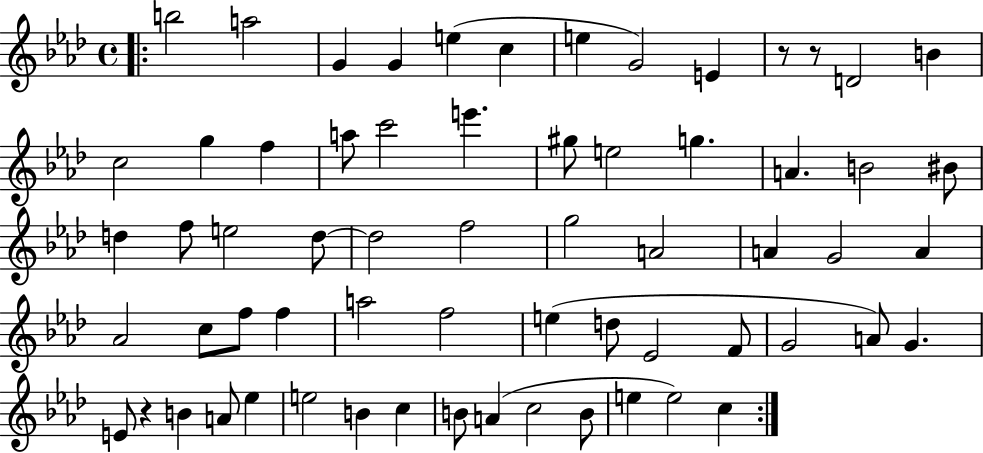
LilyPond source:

{
  \clef treble
  \time 4/4
  \defaultTimeSignature
  \key aes \major
  \repeat volta 2 { \bar ".|:" b''2 a''2 | g'4 g'4 e''4( c''4 | e''4 g'2) e'4 | r8 r8 d'2 b'4 | \break c''2 g''4 f''4 | a''8 c'''2 e'''4. | gis''8 e''2 g''4. | a'4. b'2 bis'8 | \break d''4 f''8 e''2 d''8~ | d''2 f''2 | g''2 a'2 | a'4 g'2 a'4 | \break aes'2 c''8 f''8 f''4 | a''2 f''2 | e''4( d''8 ees'2 f'8 | g'2 a'8) g'4. | \break e'8 r4 b'4 a'8 ees''4 | e''2 b'4 c''4 | b'8 a'4( c''2 b'8 | e''4 e''2) c''4 | \break }
}